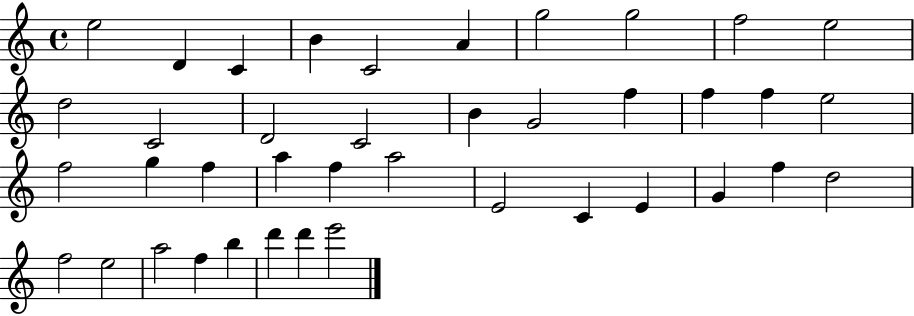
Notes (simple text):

E5/h D4/q C4/q B4/q C4/h A4/q G5/h G5/h F5/h E5/h D5/h C4/h D4/h C4/h B4/q G4/h F5/q F5/q F5/q E5/h F5/h G5/q F5/q A5/q F5/q A5/h E4/h C4/q E4/q G4/q F5/q D5/h F5/h E5/h A5/h F5/q B5/q D6/q D6/q E6/h